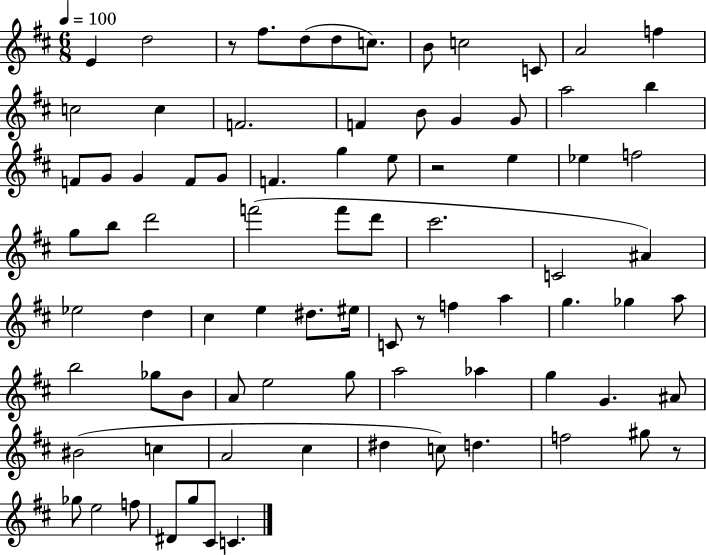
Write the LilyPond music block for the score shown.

{
  \clef treble
  \numericTimeSignature
  \time 6/8
  \key d \major
  \tempo 4 = 100
  e'4 d''2 | r8 fis''8. d''8( d''8 c''8.) | b'8 c''2 c'8 | a'2 f''4 | \break c''2 c''4 | f'2. | f'4 b'8 g'4 g'8 | a''2 b''4 | \break f'8 g'8 g'4 f'8 g'8 | f'4. g''4 e''8 | r2 e''4 | ees''4 f''2 | \break g''8 b''8 d'''2 | f'''2( f'''8 d'''8 | cis'''2. | c'2 ais'4) | \break ees''2 d''4 | cis''4 e''4 dis''8. eis''16 | c'8 r8 f''4 a''4 | g''4. ges''4 a''8 | \break b''2 ges''8 b'8 | a'8 e''2 g''8 | a''2 aes''4 | g''4 g'4. ais'8 | \break bis'2( c''4 | a'2 cis''4 | dis''4 c''8) d''4. | f''2 gis''8 r8 | \break ges''8 e''2 f''8 | dis'8 g''8 cis'8 c'4. | \bar "|."
}